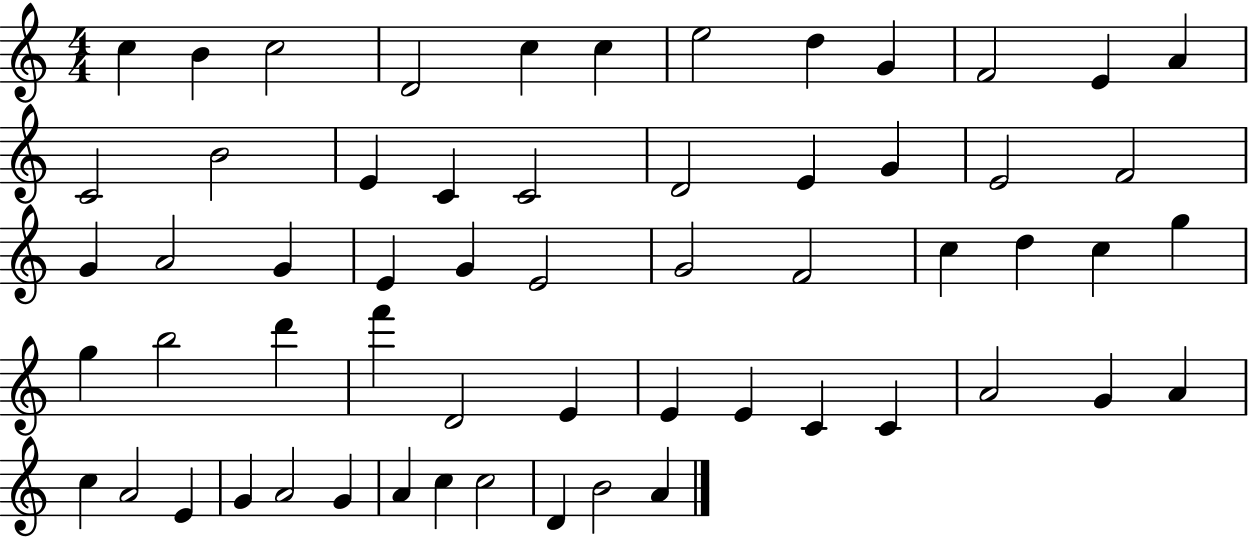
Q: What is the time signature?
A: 4/4